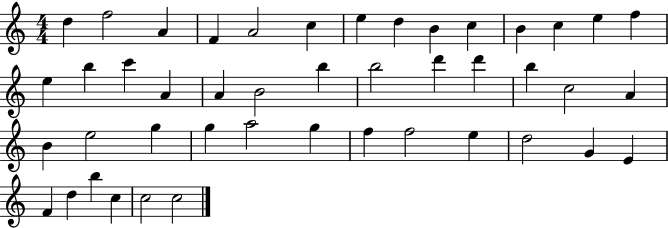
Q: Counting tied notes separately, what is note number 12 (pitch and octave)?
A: C5